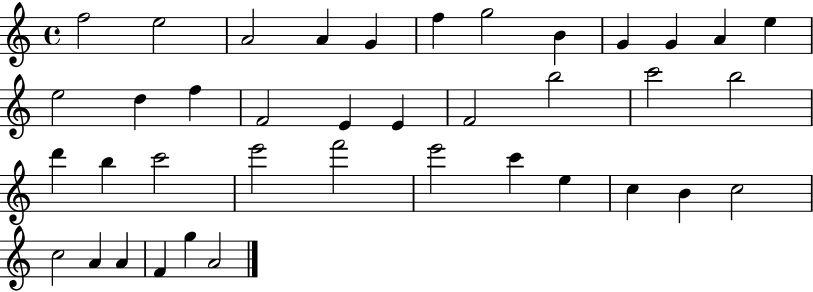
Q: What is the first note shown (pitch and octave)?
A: F5